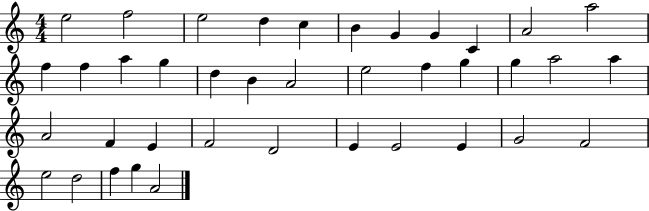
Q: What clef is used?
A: treble